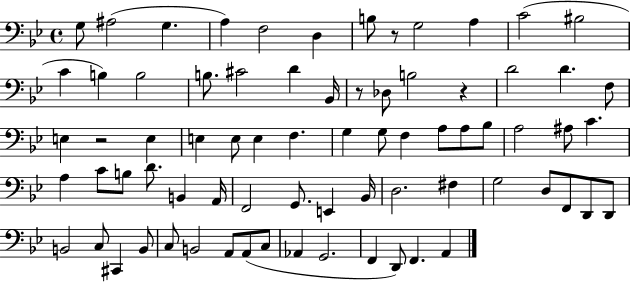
{
  \clef bass
  \time 4/4
  \defaultTimeSignature
  \key bes \major
  g8 ais2( g4. | a4) f2 d4 | b8 r8 g2 a4 | c'2( bis2 | \break c'4 b4) b2 | b8. cis'2 d'4 bes,16 | r8 des8 b2 r4 | d'2 d'4. f8 | \break e4 r2 e4 | e4 e8 e4 f4. | g4 g8 f4 a8 a8 bes8 | a2 ais8 c'4. | \break a4 c'8 b8 d'8. b,4 a,16 | f,2 g,8. e,4 bes,16 | d2. fis4 | g2 d8 f,8 d,8 d,8 | \break b,2 c8 cis,4 b,8 | c8 b,2 a,8 a,8( c8 | aes,4 g,2. | f,4 d,8) f,4. a,4 | \break \bar "|."
}